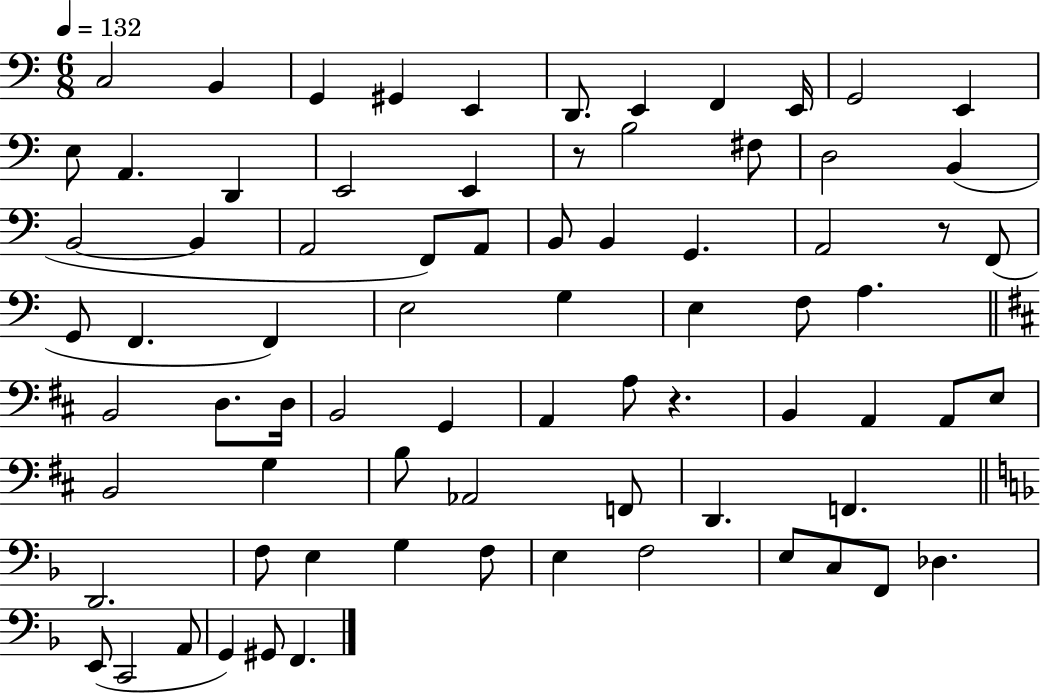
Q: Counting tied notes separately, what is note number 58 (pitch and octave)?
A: F3